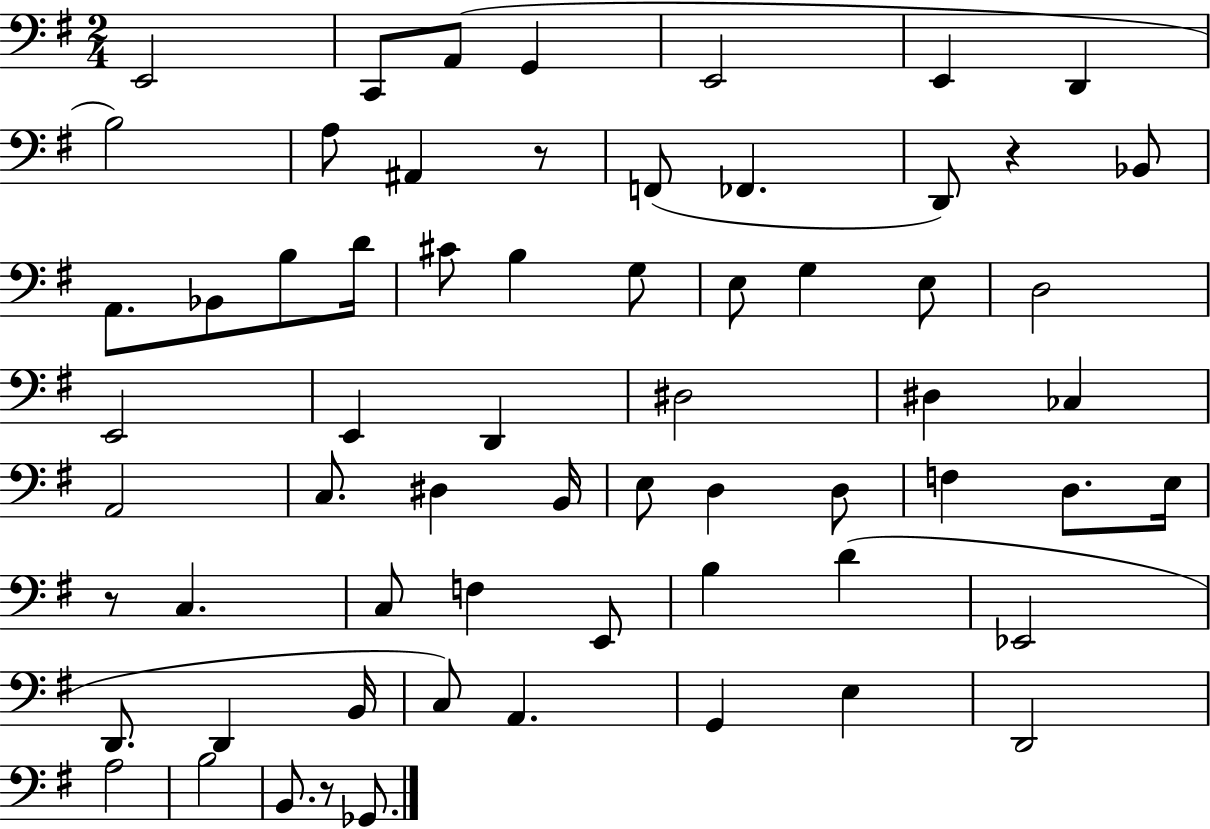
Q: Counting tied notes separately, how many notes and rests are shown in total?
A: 64